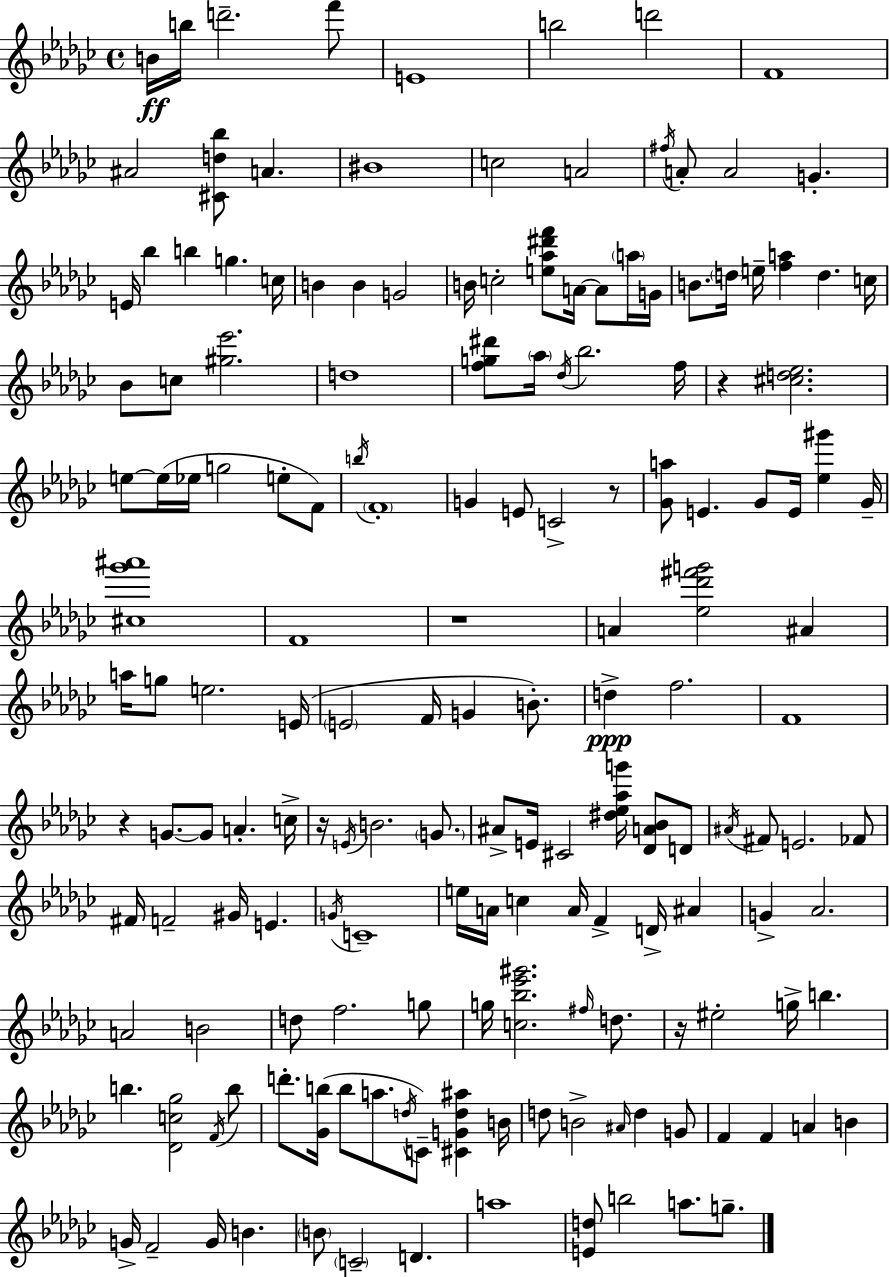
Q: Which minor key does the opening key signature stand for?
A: Eb minor